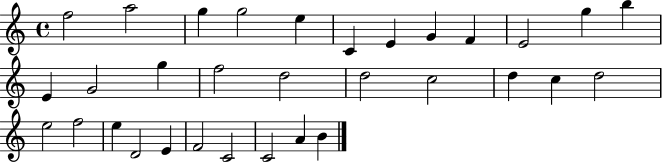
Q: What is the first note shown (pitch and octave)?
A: F5